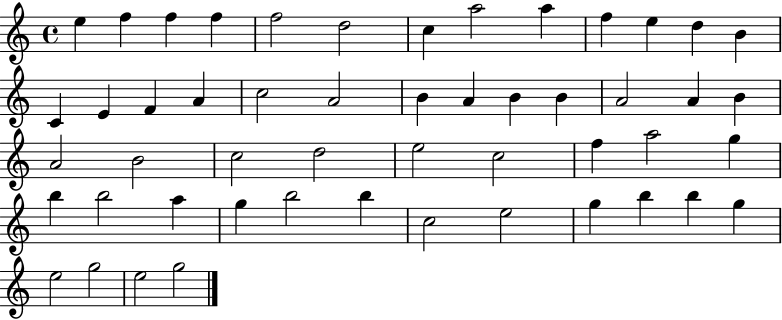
E5/q F5/q F5/q F5/q F5/h D5/h C5/q A5/h A5/q F5/q E5/q D5/q B4/q C4/q E4/q F4/q A4/q C5/h A4/h B4/q A4/q B4/q B4/q A4/h A4/q B4/q A4/h B4/h C5/h D5/h E5/h C5/h F5/q A5/h G5/q B5/q B5/h A5/q G5/q B5/h B5/q C5/h E5/h G5/q B5/q B5/q G5/q E5/h G5/h E5/h G5/h